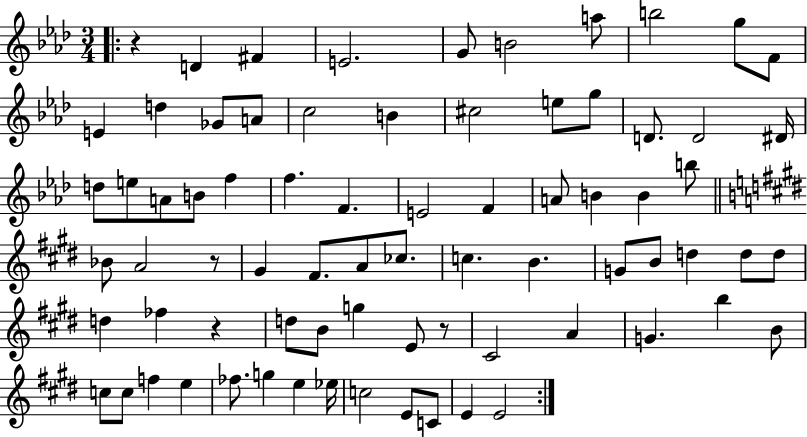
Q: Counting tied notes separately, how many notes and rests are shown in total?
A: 75